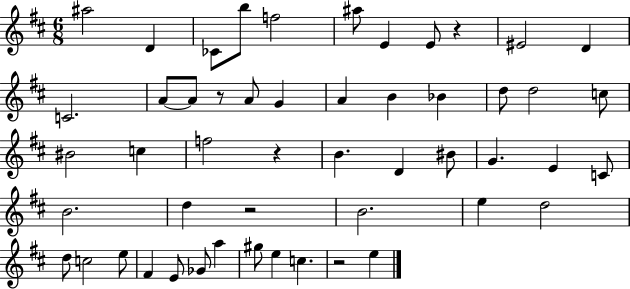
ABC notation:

X:1
T:
M:6/8
L:1/8
K:D
^a4 D2 | _C b =f4 | ^a E2 E z2 | ^E4 D2 |
=C6 | A- A z A G2 | A2 B2 _B2 | d d4 =c |
^B4 =c2 | =f4 z2 | B3 D2 ^B | G3 E2 =C |
B6 | d2 z4 | B6 | e2 d4 |
d =c4 e | F2 E _G a2 | ^g e2 =c3 | z4 e2 |]